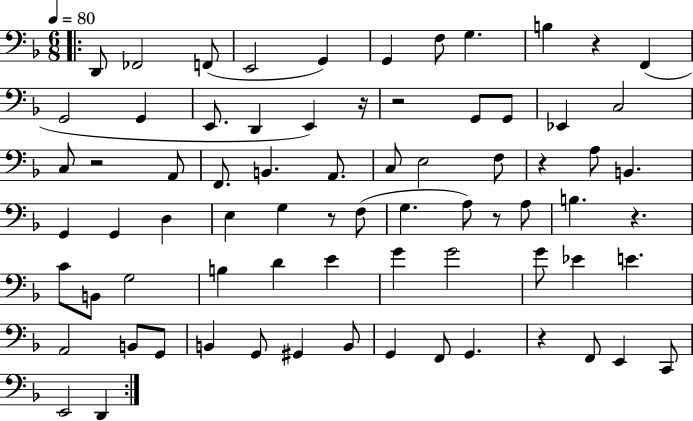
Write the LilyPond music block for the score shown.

{
  \clef bass
  \numericTimeSignature
  \time 6/8
  \key f \major
  \tempo 4 = 80
  \repeat volta 2 { \bar ".|:" d,8 fes,2 f,8( | e,2 g,4) | g,4 f8 g4. | b4 r4 f,4( | \break g,2 g,4 | e,8. d,4 e,4) r16 | r2 g,8 g,8 | ees,4 c2 | \break c8 r2 a,8 | f,8. b,4. a,8. | c8 e2 f8 | r4 a8 b,4. | \break g,4 g,4 d4 | e4 g4 r8 f8( | g4. a8) r8 a8 | b4. r4. | \break c'8 b,8 g2 | b4 d'4 e'4 | g'4 g'2 | g'8 ees'4 e'4. | \break a,2 b,8 g,8 | b,4 g,8 gis,4 b,8 | g,4 f,8 g,4. | r4 f,8 e,4 c,8 | \break e,2 d,4 | }
}